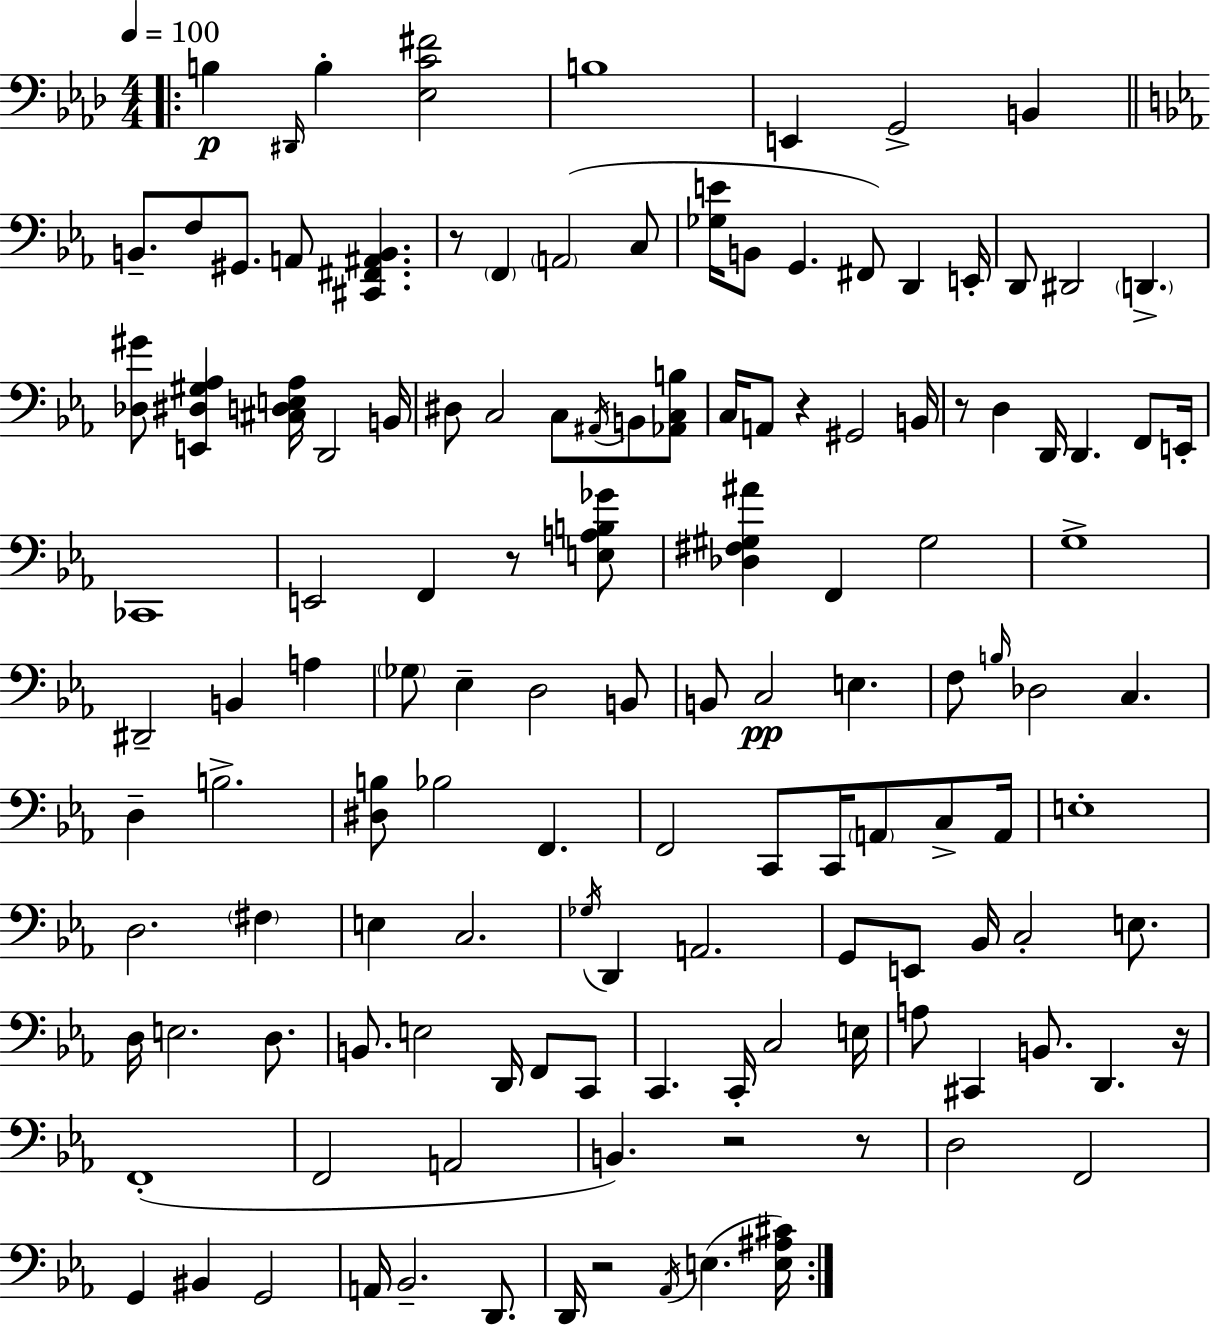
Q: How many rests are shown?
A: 8